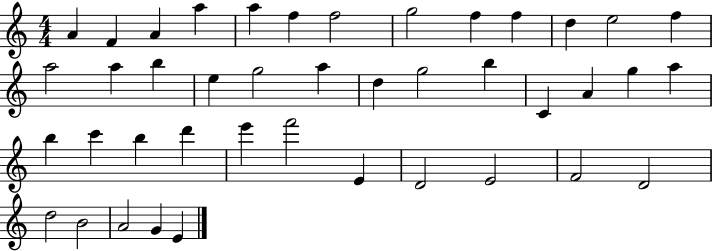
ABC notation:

X:1
T:
M:4/4
L:1/8
K:C
A2 F2 A2 a2 | a2 f2 f4 | g4 f2 f2 | d2 e4 f2 |
a4 a2 b2 | e2 g4 a2 | d2 g4 b2 | C2 A2 g2 a2 |
b2 c'2 b2 d'2 | e'2 f'4 E2 | D4 E4 | F4 D4 |
d4 B4 | A4 G2 E2 |]